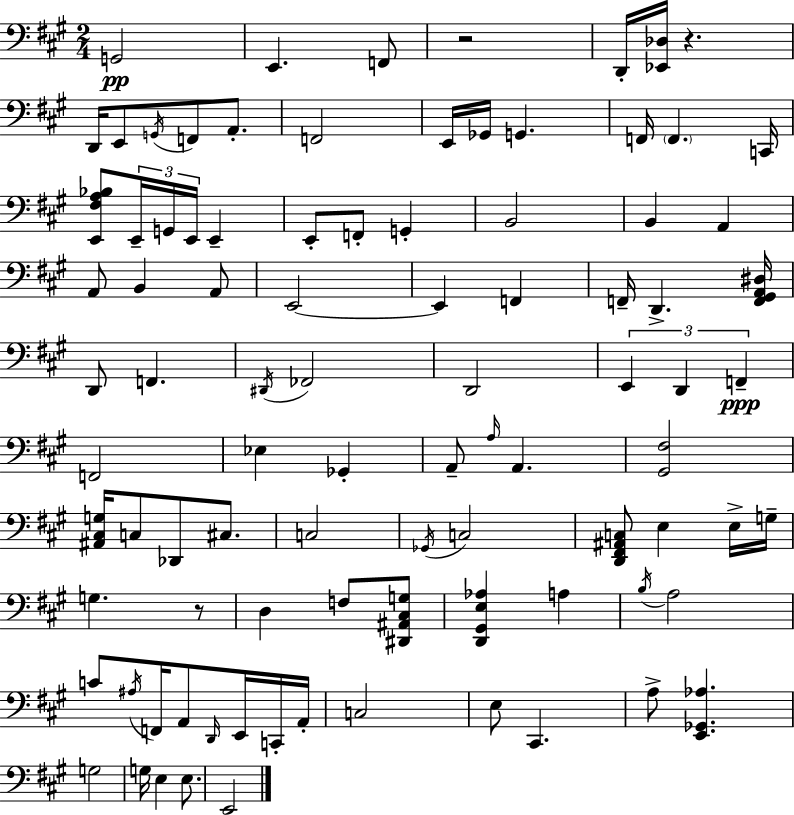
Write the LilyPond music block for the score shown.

{
  \clef bass
  \numericTimeSignature
  \time 2/4
  \key a \major
  g,2\pp | e,4. f,8 | r2 | d,16-. <ees, des>16 r4. | \break d,16 e,8 \acciaccatura { g,16 } f,8 a,8.-. | f,2 | e,16 ges,16 g,4. | f,16 \parenthesize f,4. c,16 | \break <e, fis a bes>8 \tuplet 3/2 { e,16-- g,16 e,16 } e,4-- | e,8-. f,8-. g,4-. | b,2 | b,4 a,4 | \break a,8 b,4 a,8 | e,2~ | e,4 f,4 | f,16-- d,4.-> <f, gis, a, dis>16 | \break d,8 f,4. | \acciaccatura { dis,16 } fes,2 | d,2 | \tuplet 3/2 { e,4 d,4 f,4--\ppp } | \break f,2 | ees4 ges,4-. | a,8-- \grace { a16 } a,4. | <gis, fis>2 | \break <ais, cis g>16 c8 des,8 cis8. | c2 | \acciaccatura { ges,16 } c2 | <d, fis, ais, c>8 e4 e16-> g16-- | \break g4. r8 | d4 f8 <dis, ais, cis g>8 | <d, gis, e aes>4 a4 | \acciaccatura { b16 } a2 | \break c'8 \acciaccatura { ais16 } f,16 a,8 \grace { d,16 } e,16 c,16-. a,16-. | c2 | e8 cis,4. | a8-> <e, ges, aes>4. | \break g2 | g16 e4 e8. | e,2 | \bar "|."
}